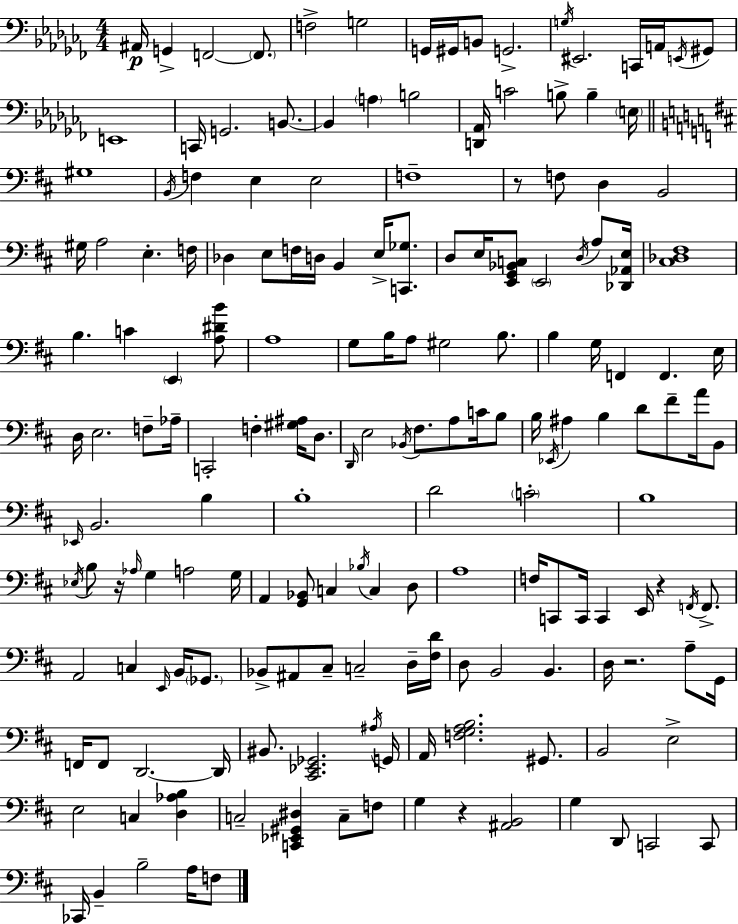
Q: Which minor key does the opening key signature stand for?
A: Ab minor